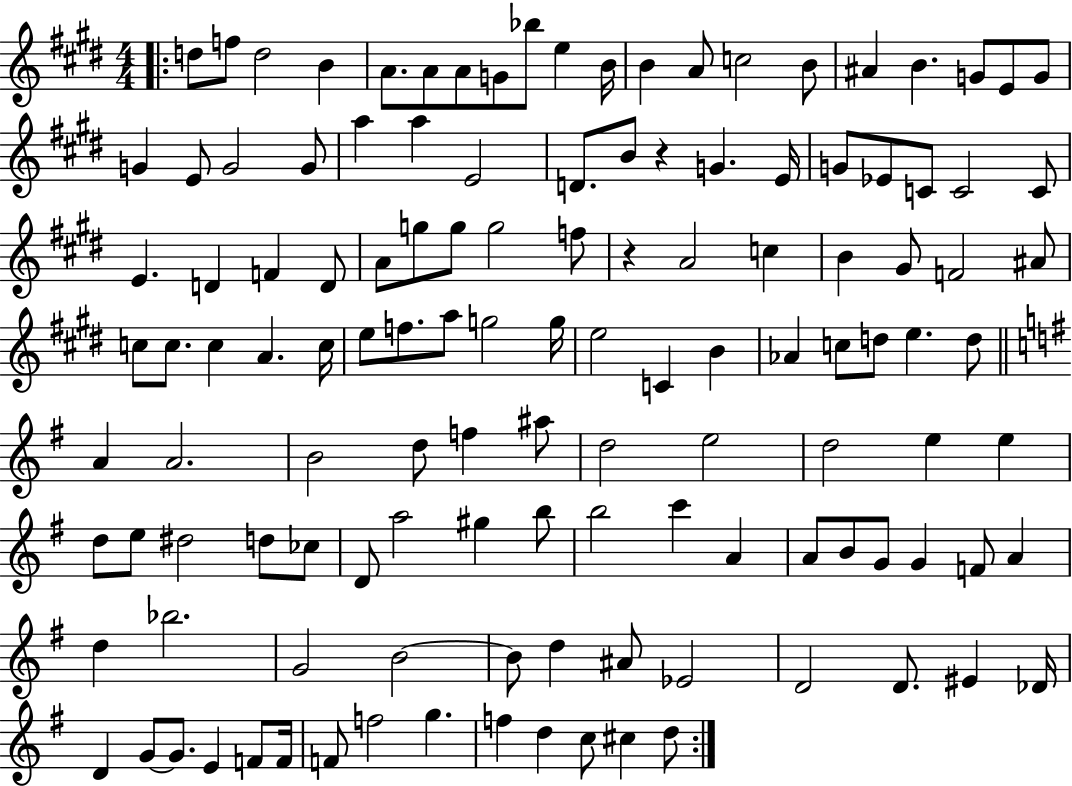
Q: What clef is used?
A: treble